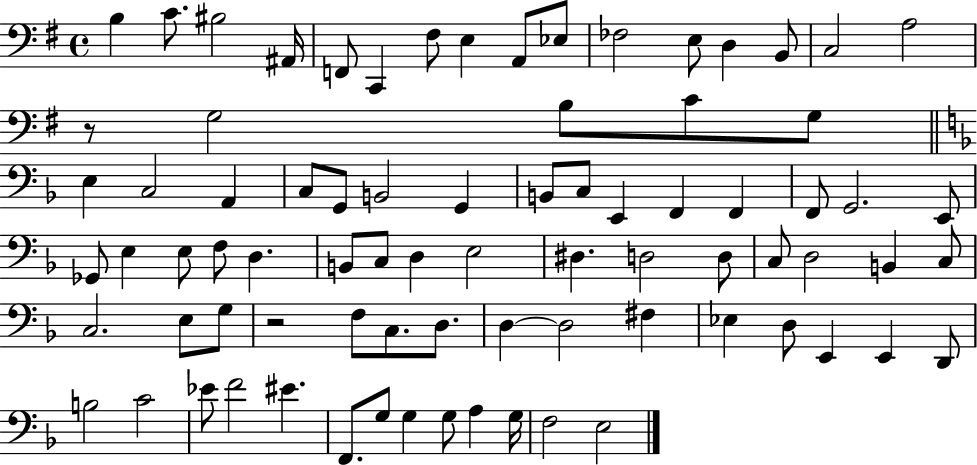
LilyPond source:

{
  \clef bass
  \time 4/4
  \defaultTimeSignature
  \key g \major
  b4 c'8. bis2 ais,16 | f,8 c,4 fis8 e4 a,8 ees8 | fes2 e8 d4 b,8 | c2 a2 | \break r8 g2 b8 c'8 g8 | \bar "||" \break \key f \major e4 c2 a,4 | c8 g,8 b,2 g,4 | b,8 c8 e,4 f,4 f,4 | f,8 g,2. e,8 | \break ges,8 e4 e8 f8 d4. | b,8 c8 d4 e2 | dis4. d2 d8 | c8 d2 b,4 c8 | \break c2. e8 g8 | r2 f8 c8. d8. | d4~ d2 fis4 | ees4 d8 e,4 e,4 d,8 | \break b2 c'2 | ees'8 f'2 eis'4. | f,8. g8 g4 g8 a4 g16 | f2 e2 | \break \bar "|."
}